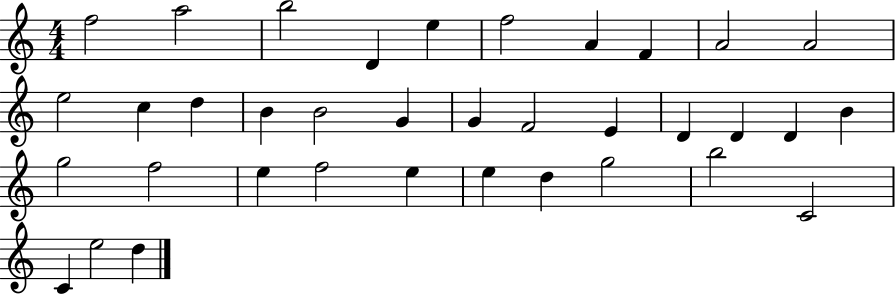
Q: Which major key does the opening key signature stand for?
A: C major